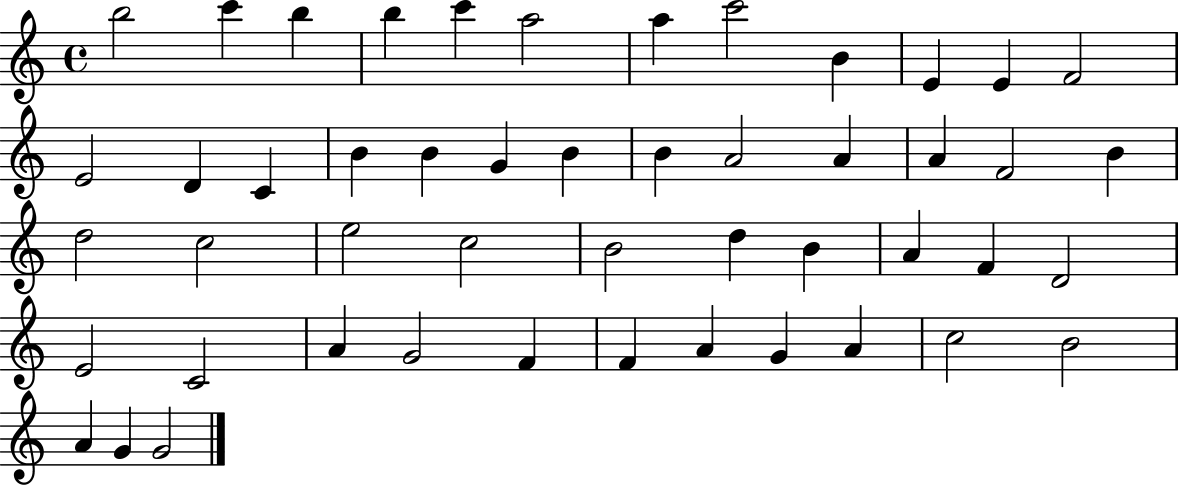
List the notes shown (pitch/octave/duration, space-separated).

B5/h C6/q B5/q B5/q C6/q A5/h A5/q C6/h B4/q E4/q E4/q F4/h E4/h D4/q C4/q B4/q B4/q G4/q B4/q B4/q A4/h A4/q A4/q F4/h B4/q D5/h C5/h E5/h C5/h B4/h D5/q B4/q A4/q F4/q D4/h E4/h C4/h A4/q G4/h F4/q F4/q A4/q G4/q A4/q C5/h B4/h A4/q G4/q G4/h